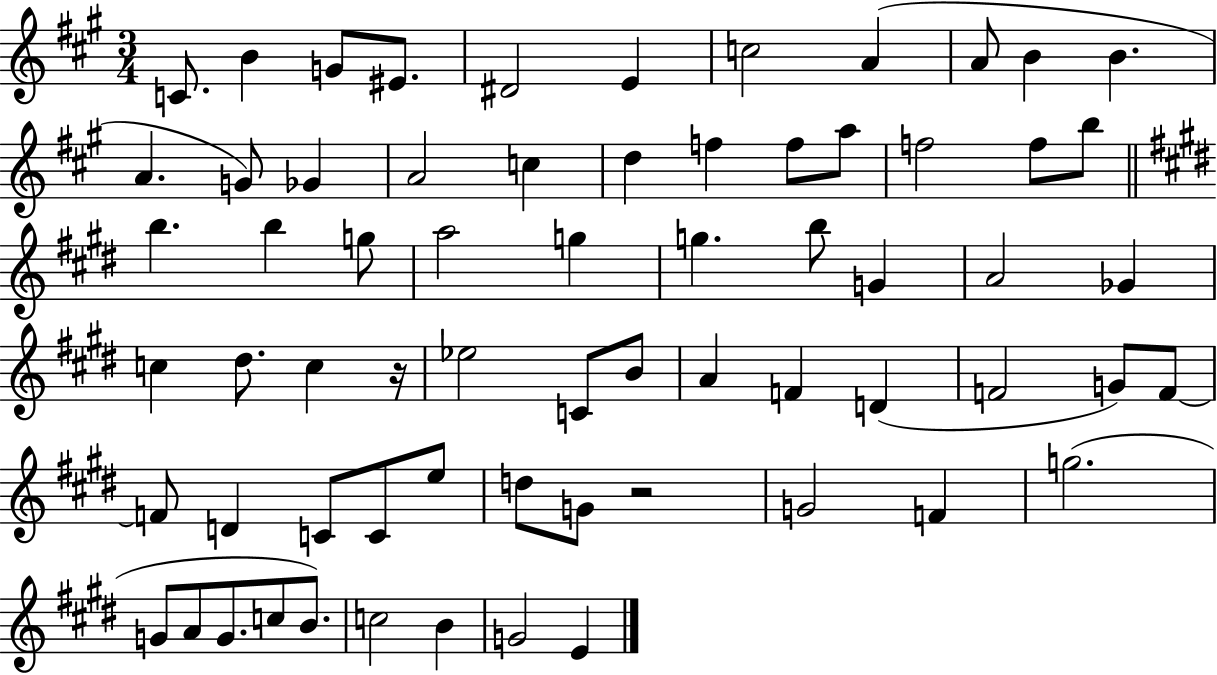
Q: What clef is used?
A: treble